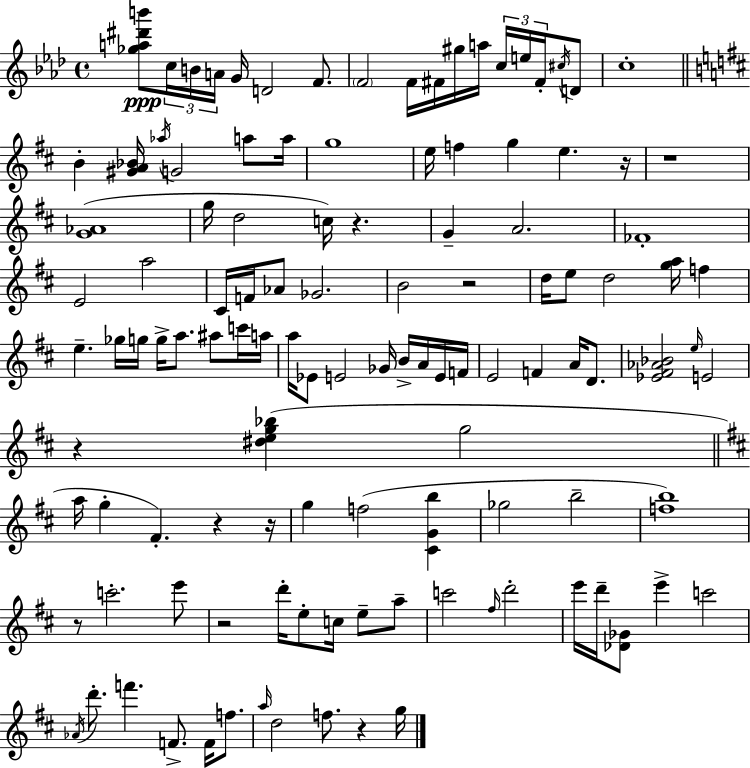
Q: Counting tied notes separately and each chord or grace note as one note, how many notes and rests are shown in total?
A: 117